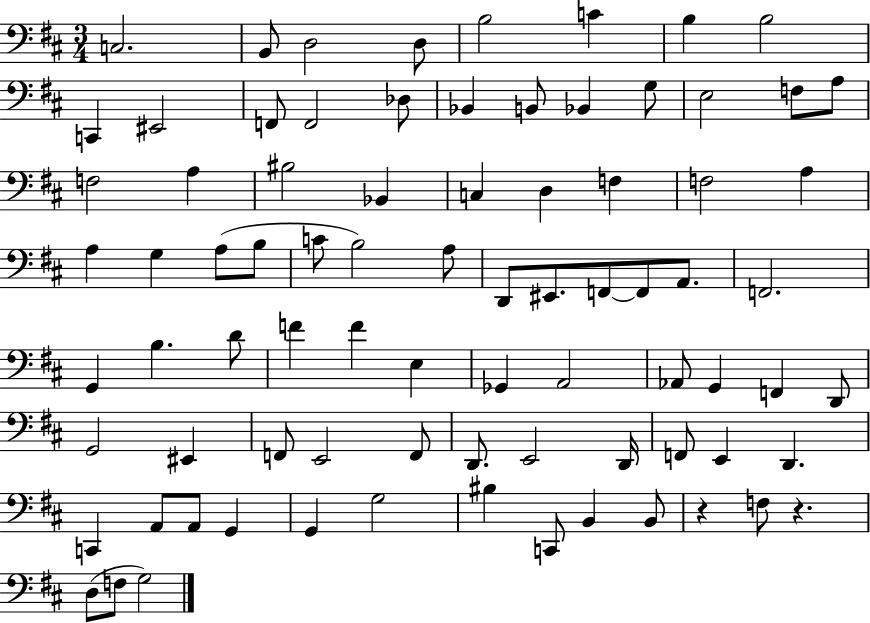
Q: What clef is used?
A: bass